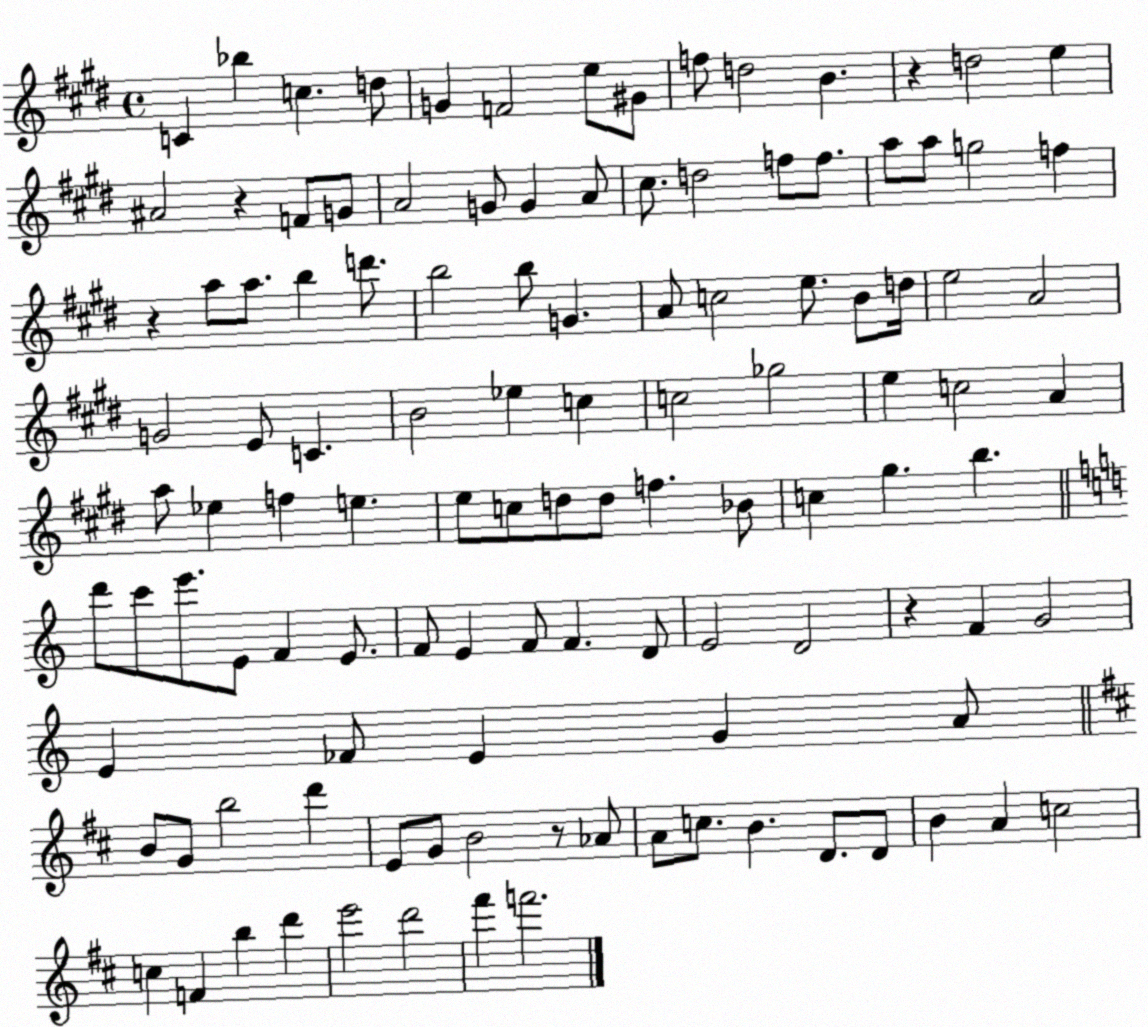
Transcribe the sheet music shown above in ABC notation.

X:1
T:
M:C
L:1/8
K:E
=C2 _b2 =c3 =d | =G2 =F4 e ^G | =f =d4 B3 | z2 =d4 e2 |
^A4 z2 =F =G | A4 =G =G2 A | c3/2 =d4 =f =f3/2 | a a =g4 =f2 |
z2 a a3/2 b2 =d'3/2 | b4 b =G3 | A =c4 e3/2 B =d/2 | e4 A4 |
=G4 E =C3 | B4 _e2 =c2 | =c4 _g4 | e2 =c4 A2 |
a _e2 =f2 =e3 | e =c =d =d =f3 _B | =c2 g3 b3 ||
K:C
d' c' e'3/2 E F2 E3/2 | F E2 F F3 D | E4 D4 | z2 F2 G4 |
E2 _F E2 G2 A ||
K:D
B G b4 d'2 | E G B4 z _A | A =c3/2 B3 D3/2 D | B2 A2 =c4 |
=c2 =F2 b2 d'2 | e'4 d'4 | f'2 =f'6 |]